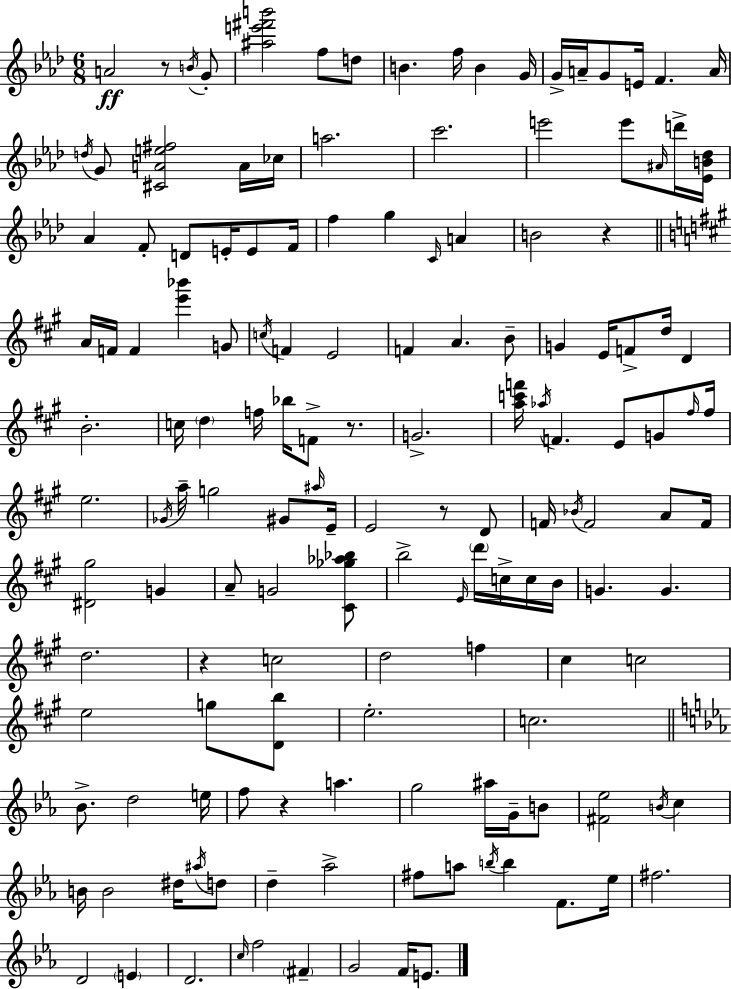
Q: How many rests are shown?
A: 6